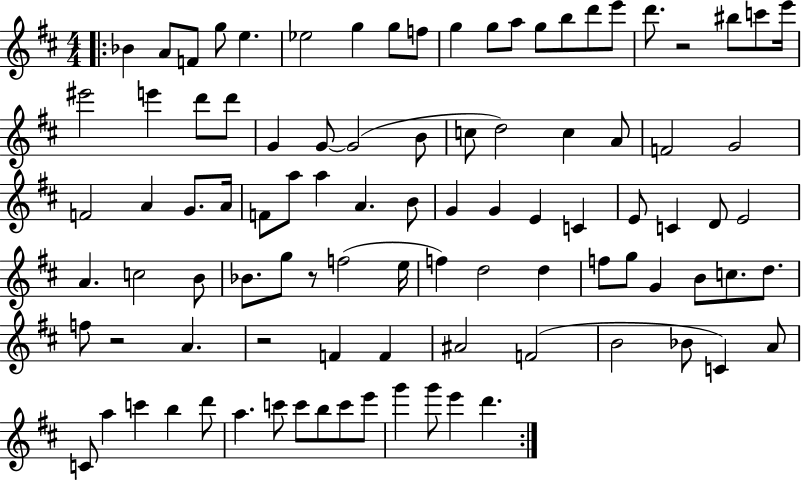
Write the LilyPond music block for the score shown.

{
  \clef treble
  \numericTimeSignature
  \time 4/4
  \key d \major
  \repeat volta 2 { \bar ".|:" bes'4 a'8 f'8 g''8 e''4. | ees''2 g''4 g''8 f''8 | g''4 g''8 a''8 g''8 b''8 d'''8 e'''8 | d'''8. r2 bis''8 c'''8 e'''16 | \break eis'''2 e'''4 d'''8 d'''8 | g'4 g'8~ g'2( b'8 | c''8 d''2) c''4 a'8 | f'2 g'2 | \break f'2 a'4 g'8. a'16 | f'8 a''8 a''4 a'4. b'8 | g'4 g'4 e'4 c'4 | e'8 c'4 d'8 e'2 | \break a'4. c''2 b'8 | bes'8. g''8 r8 f''2( e''16 | f''4) d''2 d''4 | f''8 g''8 g'4 b'8 c''8. d''8. | \break f''8 r2 a'4. | r2 f'4 f'4 | ais'2 f'2( | b'2 bes'8 c'4) a'8 | \break c'8 a''4 c'''4 b''4 d'''8 | a''4. c'''8 c'''8 b''8 c'''8 e'''8 | g'''4 g'''8 e'''4 d'''4. | }
}